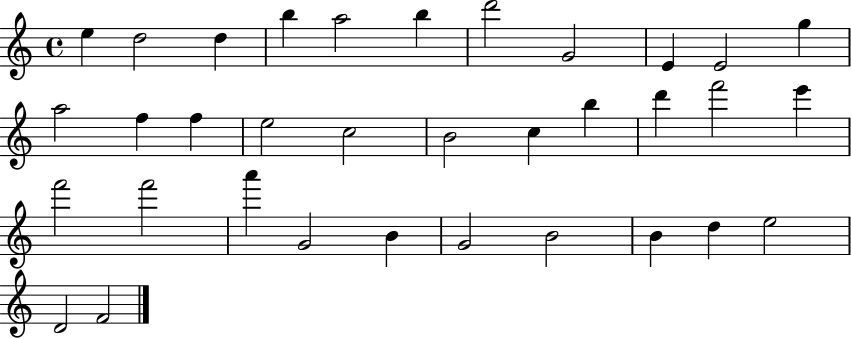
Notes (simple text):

E5/q D5/h D5/q B5/q A5/h B5/q D6/h G4/h E4/q E4/h G5/q A5/h F5/q F5/q E5/h C5/h B4/h C5/q B5/q D6/q F6/h E6/q F6/h F6/h A6/q G4/h B4/q G4/h B4/h B4/q D5/q E5/h D4/h F4/h